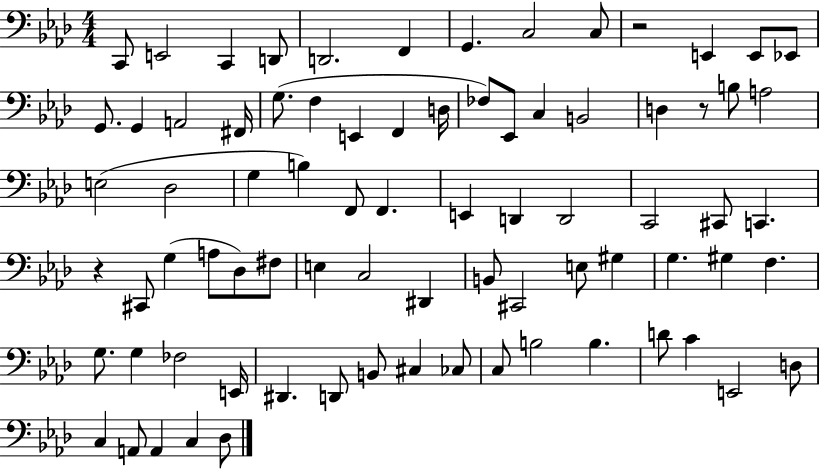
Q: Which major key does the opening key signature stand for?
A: Ab major